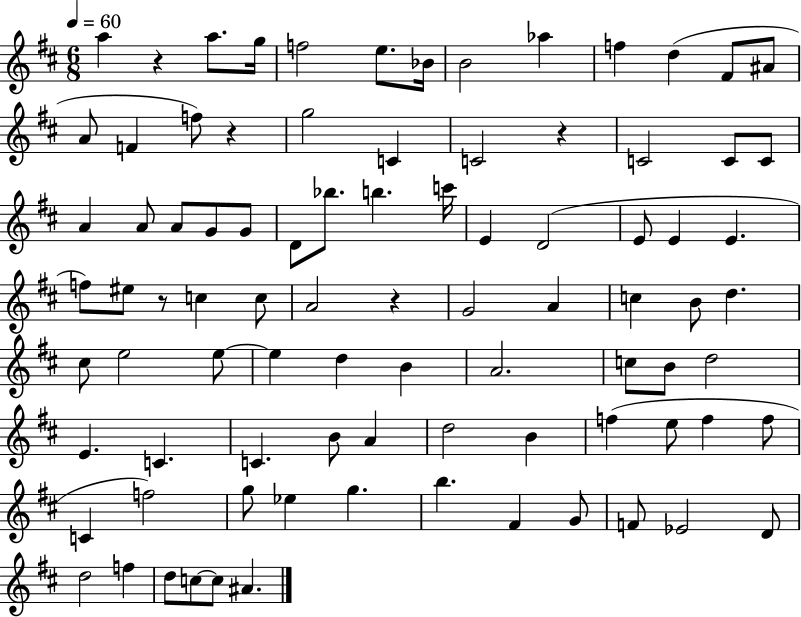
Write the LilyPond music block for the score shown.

{
  \clef treble
  \numericTimeSignature
  \time 6/8
  \key d \major
  \tempo 4 = 60
  a''4 r4 a''8. g''16 | f''2 e''8. bes'16 | b'2 aes''4 | f''4 d''4( fis'8 ais'8 | \break a'8 f'4 f''8) r4 | g''2 c'4 | c'2 r4 | c'2 c'8 c'8 | \break a'4 a'8 a'8 g'8 g'8 | d'8 bes''8. b''4. c'''16 | e'4 d'2( | e'8 e'4 e'4. | \break f''8) eis''8 r8 c''4 c''8 | a'2 r4 | g'2 a'4 | c''4 b'8 d''4. | \break cis''8 e''2 e''8~ | e''4 d''4 b'4 | a'2. | c''8 b'8 d''2 | \break e'4. c'4. | c'4. b'8 a'4 | d''2 b'4 | f''4( e''8 f''4 f''8 | \break c'4 f''2) | g''8 ees''4 g''4. | b''4. fis'4 g'8 | f'8 ees'2 d'8 | \break d''2 f''4 | d''8 c''8~ c''8 ais'4. | \bar "|."
}